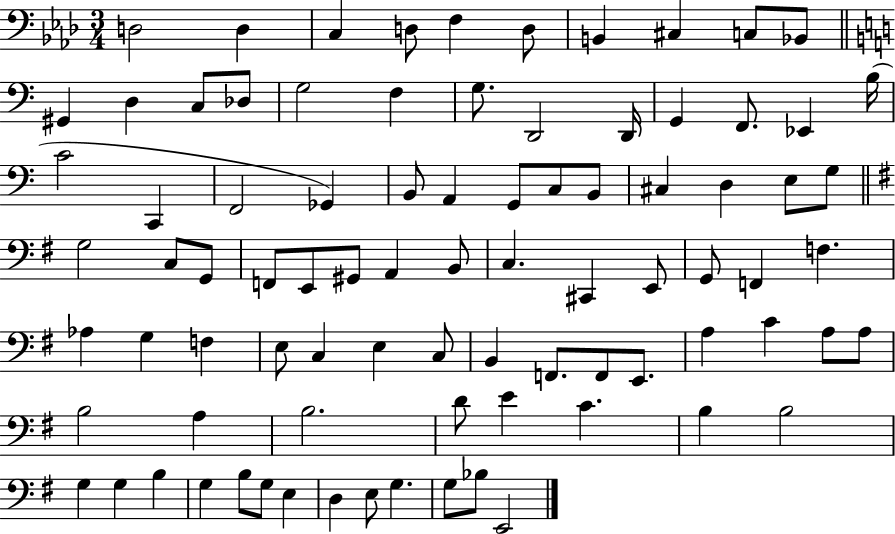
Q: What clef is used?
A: bass